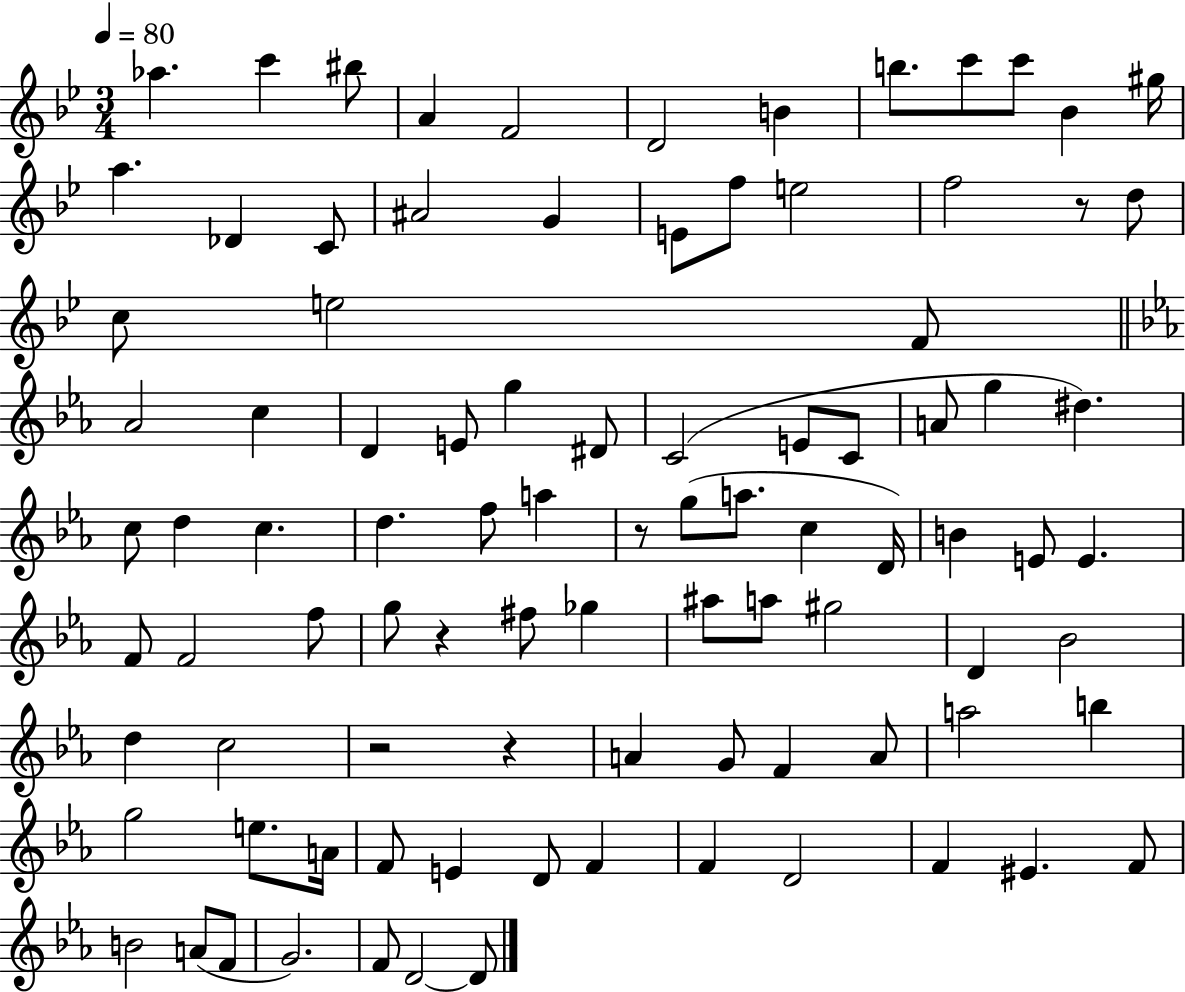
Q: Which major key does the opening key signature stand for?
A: Bb major